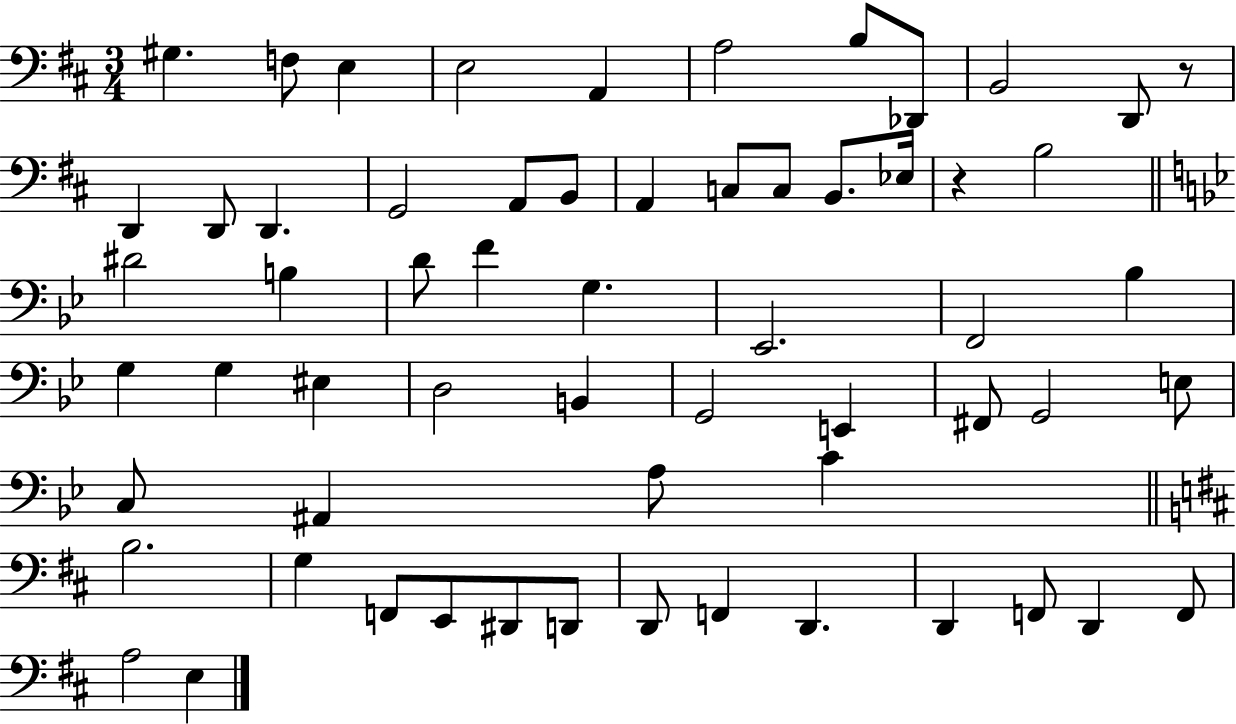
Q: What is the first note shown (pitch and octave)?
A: G#3